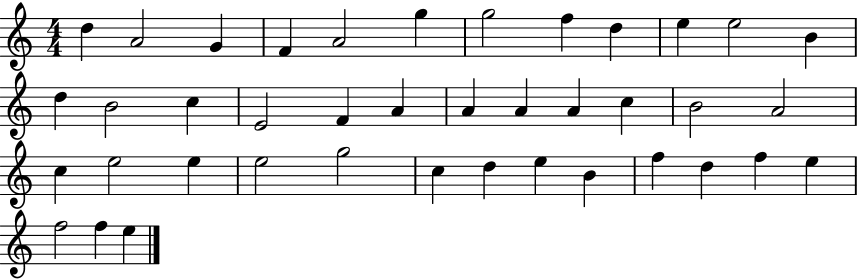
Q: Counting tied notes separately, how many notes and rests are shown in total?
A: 40